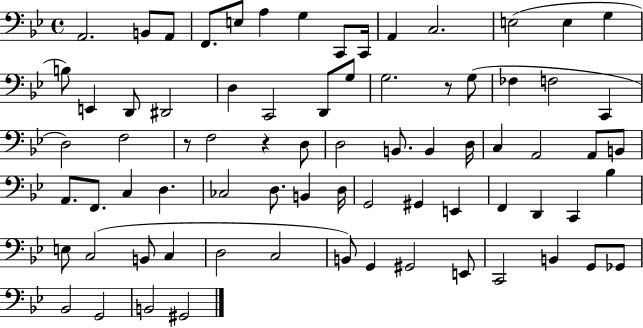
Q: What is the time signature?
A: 4/4